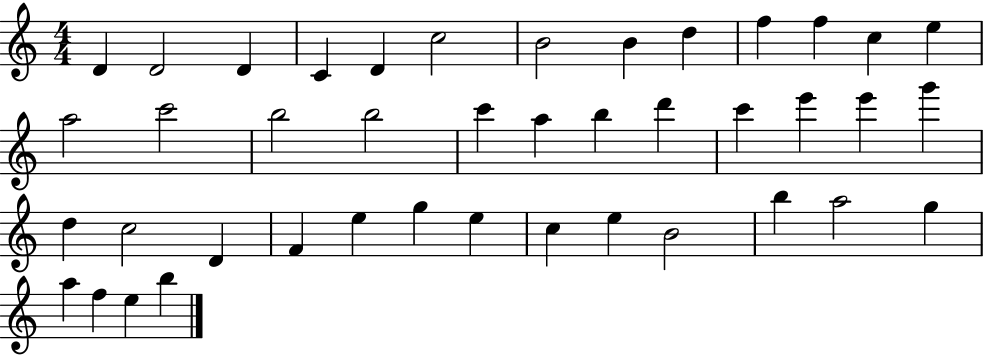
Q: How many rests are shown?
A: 0